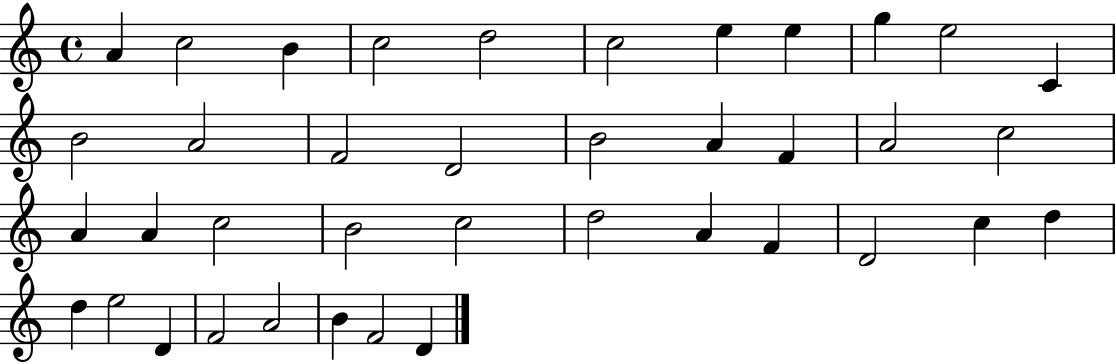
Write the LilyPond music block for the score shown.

{
  \clef treble
  \time 4/4
  \defaultTimeSignature
  \key c \major
  a'4 c''2 b'4 | c''2 d''2 | c''2 e''4 e''4 | g''4 e''2 c'4 | \break b'2 a'2 | f'2 d'2 | b'2 a'4 f'4 | a'2 c''2 | \break a'4 a'4 c''2 | b'2 c''2 | d''2 a'4 f'4 | d'2 c''4 d''4 | \break d''4 e''2 d'4 | f'2 a'2 | b'4 f'2 d'4 | \bar "|."
}